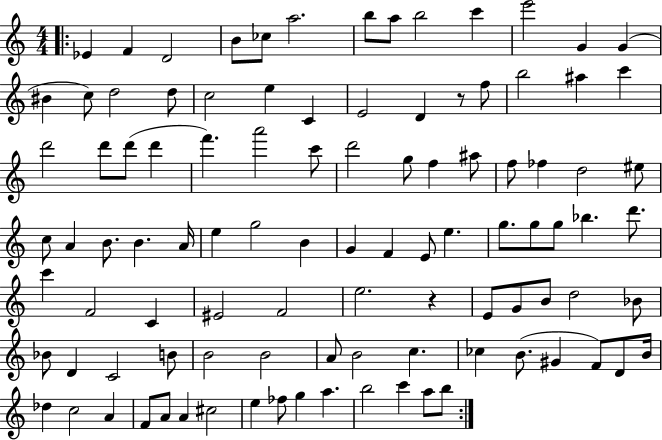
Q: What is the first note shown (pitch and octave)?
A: Eb4